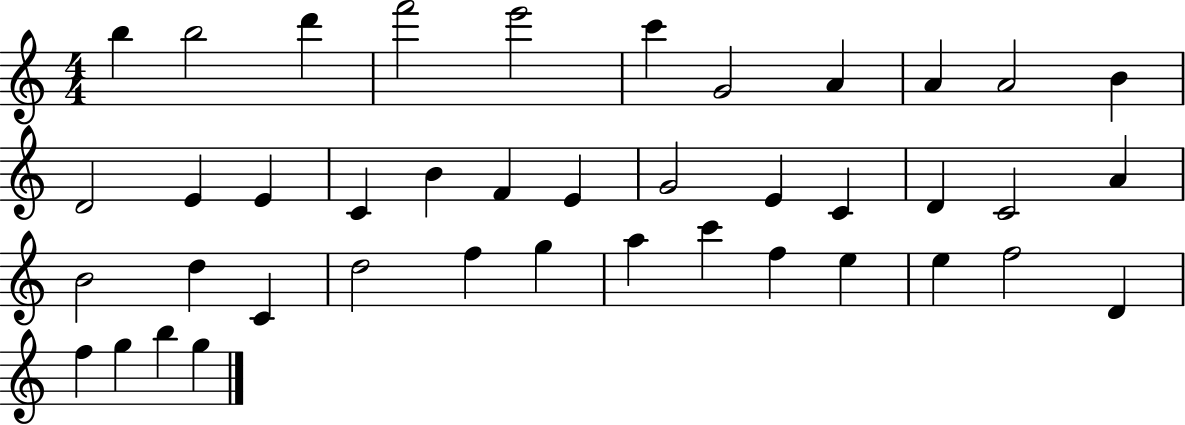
X:1
T:
M:4/4
L:1/8
K:C
b2 b4 d'2 | f'4 e'4 | c'2 G4 A2 | A2 A4 B2 |
D4 E2 E2 | C2 B2 F2 E2 | G4 E2 C2 | D2 C4 A2 |
B4 d2 C2 | d4 f2 g2 | a2 c'2 f2 e2 | e2 f4 D2 |
f2 g2 b2 g2 |]